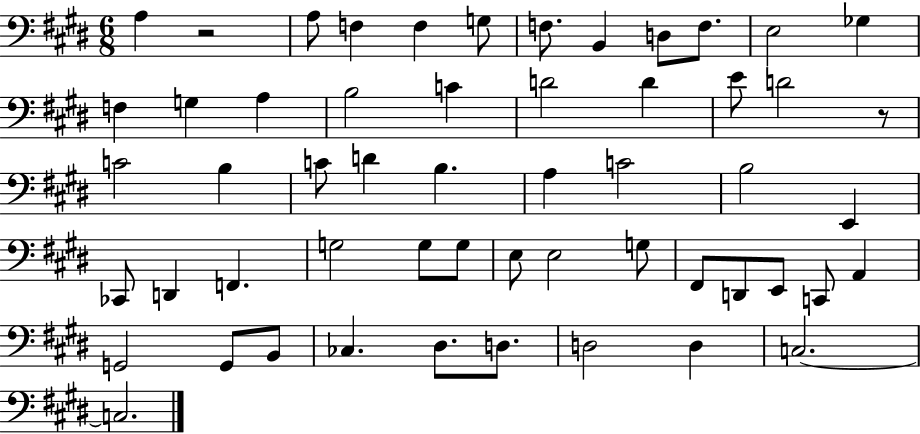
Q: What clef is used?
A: bass